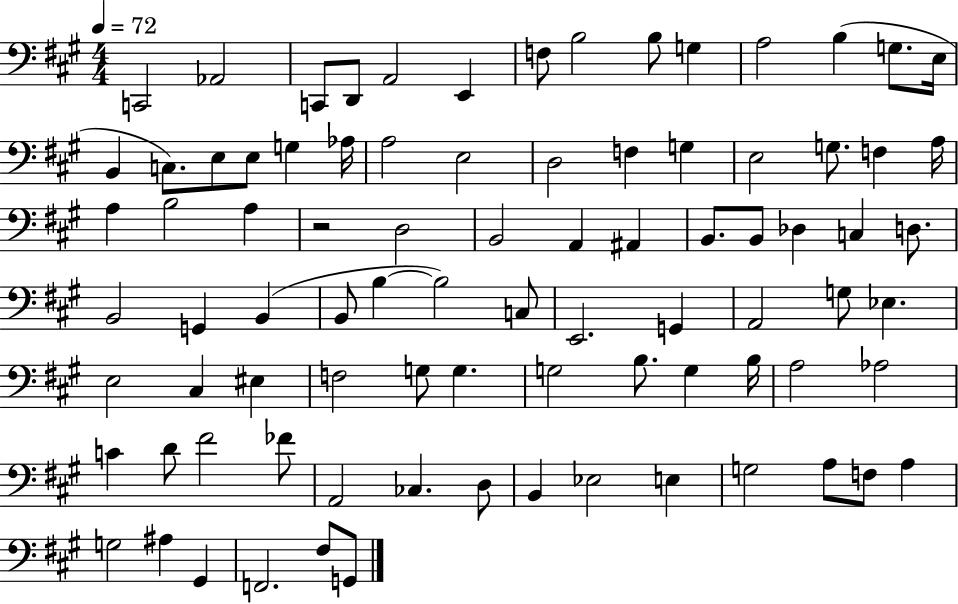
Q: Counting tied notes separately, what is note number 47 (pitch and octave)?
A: B3